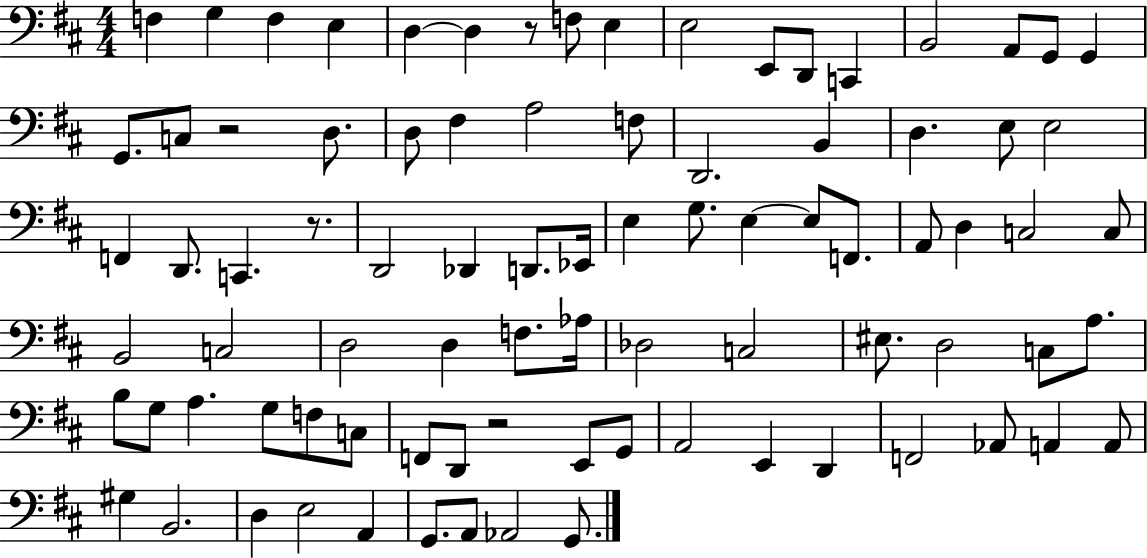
{
  \clef bass
  \numericTimeSignature
  \time 4/4
  \key d \major
  f4 g4 f4 e4 | d4~ d4 r8 f8 e4 | e2 e,8 d,8 c,4 | b,2 a,8 g,8 g,4 | \break g,8. c8 r2 d8. | d8 fis4 a2 f8 | d,2. b,4 | d4. e8 e2 | \break f,4 d,8. c,4. r8. | d,2 des,4 d,8. ees,16 | e4 g8. e4~ e8 f,8. | a,8 d4 c2 c8 | \break b,2 c2 | d2 d4 f8. aes16 | des2 c2 | eis8. d2 c8 a8. | \break b8 g8 a4. g8 f8 c8 | f,8 d,8 r2 e,8 g,8 | a,2 e,4 d,4 | f,2 aes,8 a,4 a,8 | \break gis4 b,2. | d4 e2 a,4 | g,8. a,8 aes,2 g,8. | \bar "|."
}